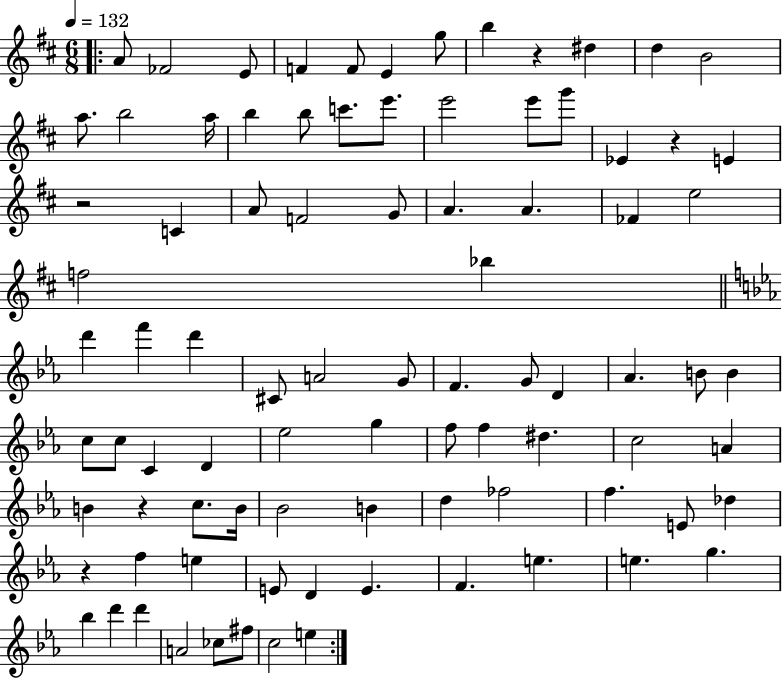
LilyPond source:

{
  \clef treble
  \numericTimeSignature
  \time 6/8
  \key d \major
  \tempo 4 = 132
  \repeat volta 2 { \bar ".|:" a'8 fes'2 e'8 | f'4 f'8 e'4 g''8 | b''4 r4 dis''4 | d''4 b'2 | \break a''8. b''2 a''16 | b''4 b''8 c'''8. e'''8. | e'''2 e'''8 g'''8 | ees'4 r4 e'4 | \break r2 c'4 | a'8 f'2 g'8 | a'4. a'4. | fes'4 e''2 | \break f''2 bes''4 | \bar "||" \break \key c \minor d'''4 f'''4 d'''4 | cis'8 a'2 g'8 | f'4. g'8 d'4 | aes'4. b'8 b'4 | \break c''8 c''8 c'4 d'4 | ees''2 g''4 | f''8 f''4 dis''4. | c''2 a'4 | \break b'4 r4 c''8. b'16 | bes'2 b'4 | d''4 fes''2 | f''4. e'8 des''4 | \break r4 f''4 e''4 | e'8 d'4 e'4. | f'4. e''4. | e''4. g''4. | \break bes''4 d'''4 d'''4 | a'2 ces''8 fis''8 | c''2 e''4 | }
}